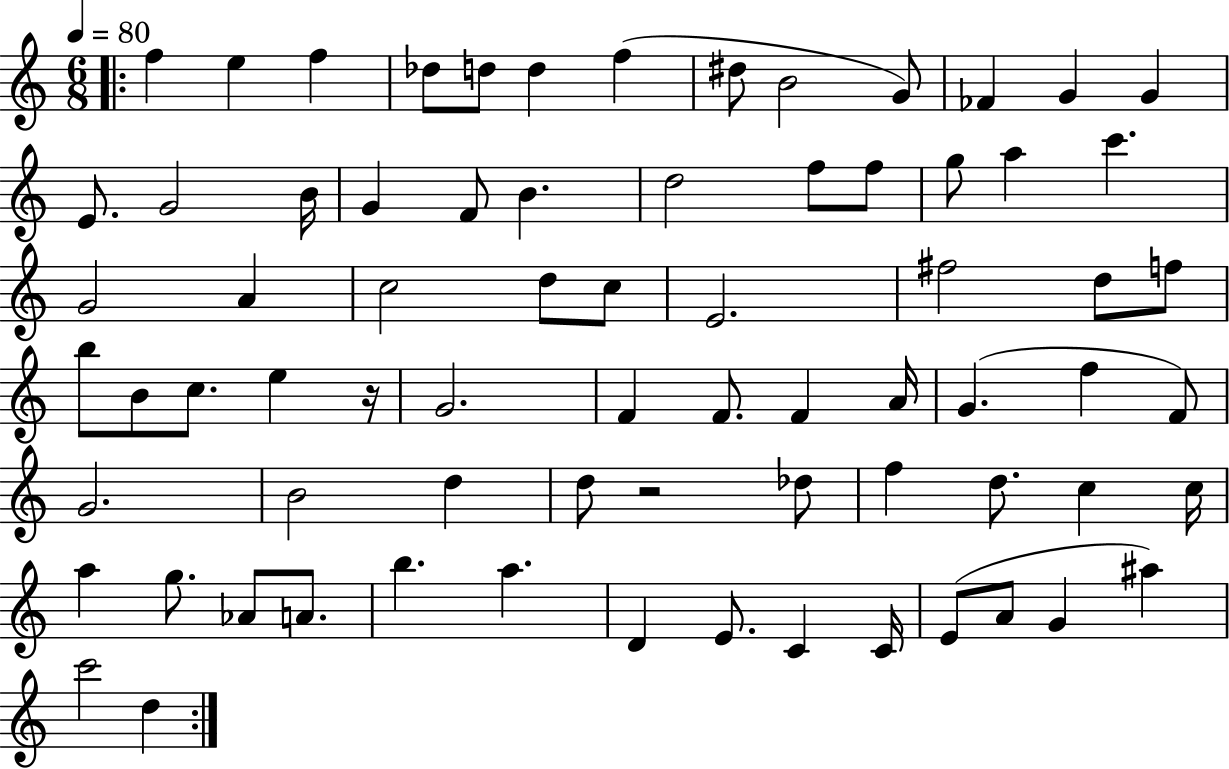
X:1
T:
M:6/8
L:1/8
Q:1/4=80
K:C
|: f2 e2 f2 | _d =d =d2 (f2 | ^d B4 G) | _F2 G2 G2 |
E3/2 G4 B/2 | G2 F B3 | d4 f f | g a2 c'3 |
G4 A2 | c4 d c | E6 | ^f4 d =f |
b B c3/2 e2 z/2 | G6 | F2 F3/2 F2 A/2 | (G3 f2 F) |
G6 | B4 d2 | d z4 _d | f2 d3/2 c2 c/2 |
a2 g3/2 _A =A3/2 | b3 a3 | D2 E3/2 C2 C/2 | (E A G2 ^a2) |
c'4 d2 :|